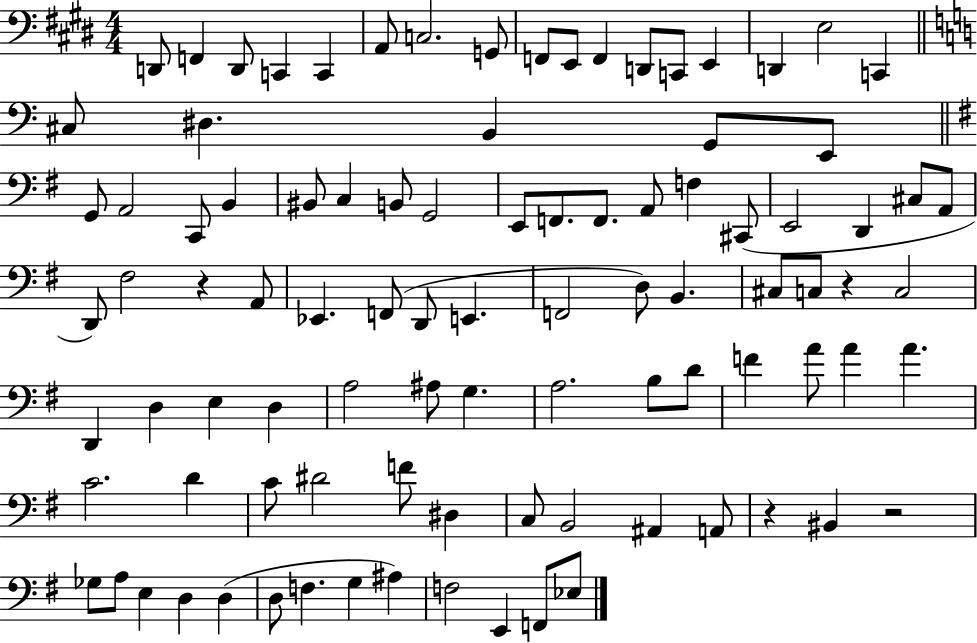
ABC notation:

X:1
T:
M:4/4
L:1/8
K:E clef=bass
=D,, =F,,2 =D,, =C,,2 =C,,2 | A,, =C,6 =G,, | =F,, E,, =F,,2 =D,, =C,, E,,2 | =D,,2 E,4 =C,,2 ||
K:C clef=bass
^C, ^D,3 B,,2 G,, E,, ||
K:G clef=bass
G,, A,,4 C,, B,,2 | ^B,, C,2 =B,, G,,4 | E,, =F,,3/2 =F,,3/2 A,, =F,2 (^C,, | E,,4 D,,2 ^C, A,, |
D,,) F,4 z2 A,, | _E,,3 (=F,, D,, =E,,3 | =F,,4 D,) B,,3 | ^C, =C, z2 =C,4 |
D,,2 D,2 E,2 D,2 | A,4 ^A, G,3 | A,6 B, D | =F2 A A2 A3 |
C6 D2 | C ^D4 =F ^D,2 | C, B,,4 ^A,,2 =A,, | z2 ^B,,2 z4 |
_G, A, E,2 D,2 (D,2 | D, =F,3 G,2 ^A,2) | =F,4 E,,2 =F,, _E, |]